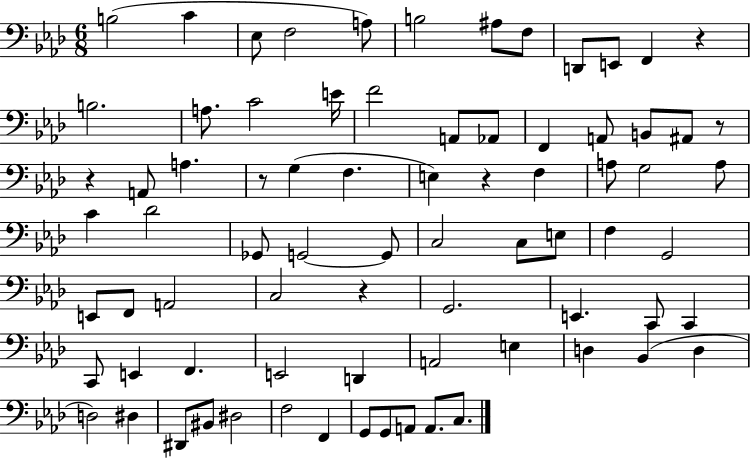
B3/h C4/q Eb3/e F3/h A3/e B3/h A#3/e F3/e D2/e E2/e F2/q R/q B3/h. A3/e. C4/h E4/s F4/h A2/e Ab2/e F2/q A2/e B2/e A#2/e R/e R/q A2/e A3/q. R/e G3/q F3/q. E3/q R/q F3/q A3/e G3/h A3/e C4/q Db4/h Gb2/e G2/h G2/e C3/h C3/e E3/e F3/q G2/h E2/e F2/e A2/h C3/h R/q G2/h. E2/q. C2/e C2/q C2/e E2/q F2/q. E2/h D2/q A2/h E3/q D3/q Bb2/q D3/q D3/h D#3/q D#2/e B#2/e D#3/h F3/h F2/q G2/e G2/e A2/e A2/e. C3/e.